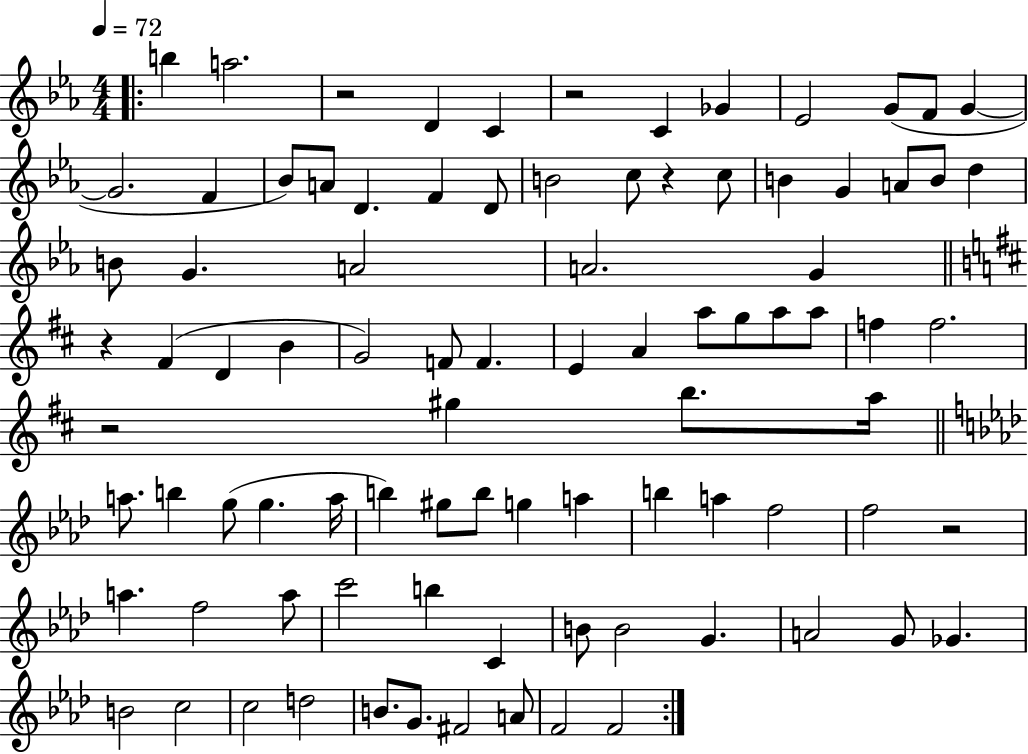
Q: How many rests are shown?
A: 6